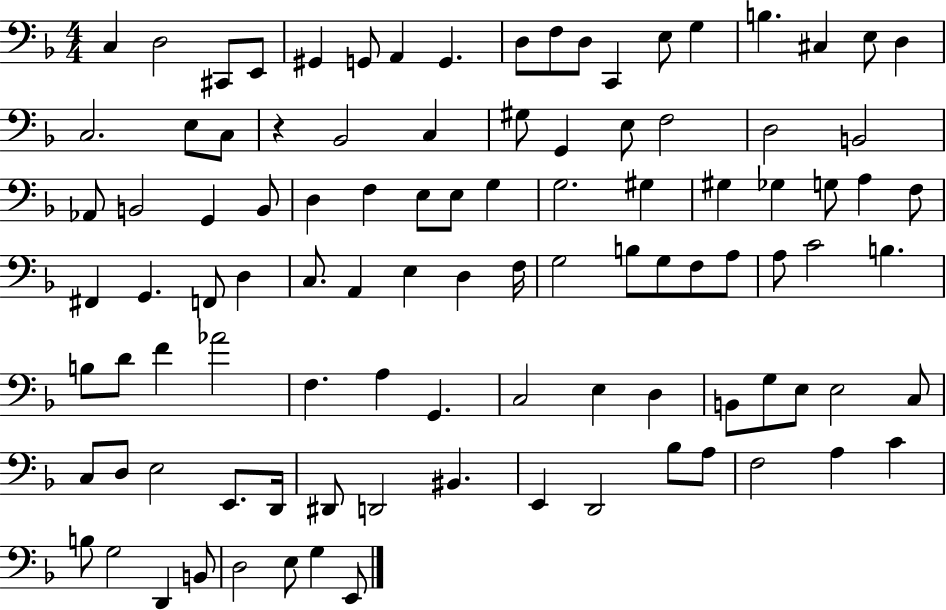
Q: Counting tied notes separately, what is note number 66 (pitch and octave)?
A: Ab4